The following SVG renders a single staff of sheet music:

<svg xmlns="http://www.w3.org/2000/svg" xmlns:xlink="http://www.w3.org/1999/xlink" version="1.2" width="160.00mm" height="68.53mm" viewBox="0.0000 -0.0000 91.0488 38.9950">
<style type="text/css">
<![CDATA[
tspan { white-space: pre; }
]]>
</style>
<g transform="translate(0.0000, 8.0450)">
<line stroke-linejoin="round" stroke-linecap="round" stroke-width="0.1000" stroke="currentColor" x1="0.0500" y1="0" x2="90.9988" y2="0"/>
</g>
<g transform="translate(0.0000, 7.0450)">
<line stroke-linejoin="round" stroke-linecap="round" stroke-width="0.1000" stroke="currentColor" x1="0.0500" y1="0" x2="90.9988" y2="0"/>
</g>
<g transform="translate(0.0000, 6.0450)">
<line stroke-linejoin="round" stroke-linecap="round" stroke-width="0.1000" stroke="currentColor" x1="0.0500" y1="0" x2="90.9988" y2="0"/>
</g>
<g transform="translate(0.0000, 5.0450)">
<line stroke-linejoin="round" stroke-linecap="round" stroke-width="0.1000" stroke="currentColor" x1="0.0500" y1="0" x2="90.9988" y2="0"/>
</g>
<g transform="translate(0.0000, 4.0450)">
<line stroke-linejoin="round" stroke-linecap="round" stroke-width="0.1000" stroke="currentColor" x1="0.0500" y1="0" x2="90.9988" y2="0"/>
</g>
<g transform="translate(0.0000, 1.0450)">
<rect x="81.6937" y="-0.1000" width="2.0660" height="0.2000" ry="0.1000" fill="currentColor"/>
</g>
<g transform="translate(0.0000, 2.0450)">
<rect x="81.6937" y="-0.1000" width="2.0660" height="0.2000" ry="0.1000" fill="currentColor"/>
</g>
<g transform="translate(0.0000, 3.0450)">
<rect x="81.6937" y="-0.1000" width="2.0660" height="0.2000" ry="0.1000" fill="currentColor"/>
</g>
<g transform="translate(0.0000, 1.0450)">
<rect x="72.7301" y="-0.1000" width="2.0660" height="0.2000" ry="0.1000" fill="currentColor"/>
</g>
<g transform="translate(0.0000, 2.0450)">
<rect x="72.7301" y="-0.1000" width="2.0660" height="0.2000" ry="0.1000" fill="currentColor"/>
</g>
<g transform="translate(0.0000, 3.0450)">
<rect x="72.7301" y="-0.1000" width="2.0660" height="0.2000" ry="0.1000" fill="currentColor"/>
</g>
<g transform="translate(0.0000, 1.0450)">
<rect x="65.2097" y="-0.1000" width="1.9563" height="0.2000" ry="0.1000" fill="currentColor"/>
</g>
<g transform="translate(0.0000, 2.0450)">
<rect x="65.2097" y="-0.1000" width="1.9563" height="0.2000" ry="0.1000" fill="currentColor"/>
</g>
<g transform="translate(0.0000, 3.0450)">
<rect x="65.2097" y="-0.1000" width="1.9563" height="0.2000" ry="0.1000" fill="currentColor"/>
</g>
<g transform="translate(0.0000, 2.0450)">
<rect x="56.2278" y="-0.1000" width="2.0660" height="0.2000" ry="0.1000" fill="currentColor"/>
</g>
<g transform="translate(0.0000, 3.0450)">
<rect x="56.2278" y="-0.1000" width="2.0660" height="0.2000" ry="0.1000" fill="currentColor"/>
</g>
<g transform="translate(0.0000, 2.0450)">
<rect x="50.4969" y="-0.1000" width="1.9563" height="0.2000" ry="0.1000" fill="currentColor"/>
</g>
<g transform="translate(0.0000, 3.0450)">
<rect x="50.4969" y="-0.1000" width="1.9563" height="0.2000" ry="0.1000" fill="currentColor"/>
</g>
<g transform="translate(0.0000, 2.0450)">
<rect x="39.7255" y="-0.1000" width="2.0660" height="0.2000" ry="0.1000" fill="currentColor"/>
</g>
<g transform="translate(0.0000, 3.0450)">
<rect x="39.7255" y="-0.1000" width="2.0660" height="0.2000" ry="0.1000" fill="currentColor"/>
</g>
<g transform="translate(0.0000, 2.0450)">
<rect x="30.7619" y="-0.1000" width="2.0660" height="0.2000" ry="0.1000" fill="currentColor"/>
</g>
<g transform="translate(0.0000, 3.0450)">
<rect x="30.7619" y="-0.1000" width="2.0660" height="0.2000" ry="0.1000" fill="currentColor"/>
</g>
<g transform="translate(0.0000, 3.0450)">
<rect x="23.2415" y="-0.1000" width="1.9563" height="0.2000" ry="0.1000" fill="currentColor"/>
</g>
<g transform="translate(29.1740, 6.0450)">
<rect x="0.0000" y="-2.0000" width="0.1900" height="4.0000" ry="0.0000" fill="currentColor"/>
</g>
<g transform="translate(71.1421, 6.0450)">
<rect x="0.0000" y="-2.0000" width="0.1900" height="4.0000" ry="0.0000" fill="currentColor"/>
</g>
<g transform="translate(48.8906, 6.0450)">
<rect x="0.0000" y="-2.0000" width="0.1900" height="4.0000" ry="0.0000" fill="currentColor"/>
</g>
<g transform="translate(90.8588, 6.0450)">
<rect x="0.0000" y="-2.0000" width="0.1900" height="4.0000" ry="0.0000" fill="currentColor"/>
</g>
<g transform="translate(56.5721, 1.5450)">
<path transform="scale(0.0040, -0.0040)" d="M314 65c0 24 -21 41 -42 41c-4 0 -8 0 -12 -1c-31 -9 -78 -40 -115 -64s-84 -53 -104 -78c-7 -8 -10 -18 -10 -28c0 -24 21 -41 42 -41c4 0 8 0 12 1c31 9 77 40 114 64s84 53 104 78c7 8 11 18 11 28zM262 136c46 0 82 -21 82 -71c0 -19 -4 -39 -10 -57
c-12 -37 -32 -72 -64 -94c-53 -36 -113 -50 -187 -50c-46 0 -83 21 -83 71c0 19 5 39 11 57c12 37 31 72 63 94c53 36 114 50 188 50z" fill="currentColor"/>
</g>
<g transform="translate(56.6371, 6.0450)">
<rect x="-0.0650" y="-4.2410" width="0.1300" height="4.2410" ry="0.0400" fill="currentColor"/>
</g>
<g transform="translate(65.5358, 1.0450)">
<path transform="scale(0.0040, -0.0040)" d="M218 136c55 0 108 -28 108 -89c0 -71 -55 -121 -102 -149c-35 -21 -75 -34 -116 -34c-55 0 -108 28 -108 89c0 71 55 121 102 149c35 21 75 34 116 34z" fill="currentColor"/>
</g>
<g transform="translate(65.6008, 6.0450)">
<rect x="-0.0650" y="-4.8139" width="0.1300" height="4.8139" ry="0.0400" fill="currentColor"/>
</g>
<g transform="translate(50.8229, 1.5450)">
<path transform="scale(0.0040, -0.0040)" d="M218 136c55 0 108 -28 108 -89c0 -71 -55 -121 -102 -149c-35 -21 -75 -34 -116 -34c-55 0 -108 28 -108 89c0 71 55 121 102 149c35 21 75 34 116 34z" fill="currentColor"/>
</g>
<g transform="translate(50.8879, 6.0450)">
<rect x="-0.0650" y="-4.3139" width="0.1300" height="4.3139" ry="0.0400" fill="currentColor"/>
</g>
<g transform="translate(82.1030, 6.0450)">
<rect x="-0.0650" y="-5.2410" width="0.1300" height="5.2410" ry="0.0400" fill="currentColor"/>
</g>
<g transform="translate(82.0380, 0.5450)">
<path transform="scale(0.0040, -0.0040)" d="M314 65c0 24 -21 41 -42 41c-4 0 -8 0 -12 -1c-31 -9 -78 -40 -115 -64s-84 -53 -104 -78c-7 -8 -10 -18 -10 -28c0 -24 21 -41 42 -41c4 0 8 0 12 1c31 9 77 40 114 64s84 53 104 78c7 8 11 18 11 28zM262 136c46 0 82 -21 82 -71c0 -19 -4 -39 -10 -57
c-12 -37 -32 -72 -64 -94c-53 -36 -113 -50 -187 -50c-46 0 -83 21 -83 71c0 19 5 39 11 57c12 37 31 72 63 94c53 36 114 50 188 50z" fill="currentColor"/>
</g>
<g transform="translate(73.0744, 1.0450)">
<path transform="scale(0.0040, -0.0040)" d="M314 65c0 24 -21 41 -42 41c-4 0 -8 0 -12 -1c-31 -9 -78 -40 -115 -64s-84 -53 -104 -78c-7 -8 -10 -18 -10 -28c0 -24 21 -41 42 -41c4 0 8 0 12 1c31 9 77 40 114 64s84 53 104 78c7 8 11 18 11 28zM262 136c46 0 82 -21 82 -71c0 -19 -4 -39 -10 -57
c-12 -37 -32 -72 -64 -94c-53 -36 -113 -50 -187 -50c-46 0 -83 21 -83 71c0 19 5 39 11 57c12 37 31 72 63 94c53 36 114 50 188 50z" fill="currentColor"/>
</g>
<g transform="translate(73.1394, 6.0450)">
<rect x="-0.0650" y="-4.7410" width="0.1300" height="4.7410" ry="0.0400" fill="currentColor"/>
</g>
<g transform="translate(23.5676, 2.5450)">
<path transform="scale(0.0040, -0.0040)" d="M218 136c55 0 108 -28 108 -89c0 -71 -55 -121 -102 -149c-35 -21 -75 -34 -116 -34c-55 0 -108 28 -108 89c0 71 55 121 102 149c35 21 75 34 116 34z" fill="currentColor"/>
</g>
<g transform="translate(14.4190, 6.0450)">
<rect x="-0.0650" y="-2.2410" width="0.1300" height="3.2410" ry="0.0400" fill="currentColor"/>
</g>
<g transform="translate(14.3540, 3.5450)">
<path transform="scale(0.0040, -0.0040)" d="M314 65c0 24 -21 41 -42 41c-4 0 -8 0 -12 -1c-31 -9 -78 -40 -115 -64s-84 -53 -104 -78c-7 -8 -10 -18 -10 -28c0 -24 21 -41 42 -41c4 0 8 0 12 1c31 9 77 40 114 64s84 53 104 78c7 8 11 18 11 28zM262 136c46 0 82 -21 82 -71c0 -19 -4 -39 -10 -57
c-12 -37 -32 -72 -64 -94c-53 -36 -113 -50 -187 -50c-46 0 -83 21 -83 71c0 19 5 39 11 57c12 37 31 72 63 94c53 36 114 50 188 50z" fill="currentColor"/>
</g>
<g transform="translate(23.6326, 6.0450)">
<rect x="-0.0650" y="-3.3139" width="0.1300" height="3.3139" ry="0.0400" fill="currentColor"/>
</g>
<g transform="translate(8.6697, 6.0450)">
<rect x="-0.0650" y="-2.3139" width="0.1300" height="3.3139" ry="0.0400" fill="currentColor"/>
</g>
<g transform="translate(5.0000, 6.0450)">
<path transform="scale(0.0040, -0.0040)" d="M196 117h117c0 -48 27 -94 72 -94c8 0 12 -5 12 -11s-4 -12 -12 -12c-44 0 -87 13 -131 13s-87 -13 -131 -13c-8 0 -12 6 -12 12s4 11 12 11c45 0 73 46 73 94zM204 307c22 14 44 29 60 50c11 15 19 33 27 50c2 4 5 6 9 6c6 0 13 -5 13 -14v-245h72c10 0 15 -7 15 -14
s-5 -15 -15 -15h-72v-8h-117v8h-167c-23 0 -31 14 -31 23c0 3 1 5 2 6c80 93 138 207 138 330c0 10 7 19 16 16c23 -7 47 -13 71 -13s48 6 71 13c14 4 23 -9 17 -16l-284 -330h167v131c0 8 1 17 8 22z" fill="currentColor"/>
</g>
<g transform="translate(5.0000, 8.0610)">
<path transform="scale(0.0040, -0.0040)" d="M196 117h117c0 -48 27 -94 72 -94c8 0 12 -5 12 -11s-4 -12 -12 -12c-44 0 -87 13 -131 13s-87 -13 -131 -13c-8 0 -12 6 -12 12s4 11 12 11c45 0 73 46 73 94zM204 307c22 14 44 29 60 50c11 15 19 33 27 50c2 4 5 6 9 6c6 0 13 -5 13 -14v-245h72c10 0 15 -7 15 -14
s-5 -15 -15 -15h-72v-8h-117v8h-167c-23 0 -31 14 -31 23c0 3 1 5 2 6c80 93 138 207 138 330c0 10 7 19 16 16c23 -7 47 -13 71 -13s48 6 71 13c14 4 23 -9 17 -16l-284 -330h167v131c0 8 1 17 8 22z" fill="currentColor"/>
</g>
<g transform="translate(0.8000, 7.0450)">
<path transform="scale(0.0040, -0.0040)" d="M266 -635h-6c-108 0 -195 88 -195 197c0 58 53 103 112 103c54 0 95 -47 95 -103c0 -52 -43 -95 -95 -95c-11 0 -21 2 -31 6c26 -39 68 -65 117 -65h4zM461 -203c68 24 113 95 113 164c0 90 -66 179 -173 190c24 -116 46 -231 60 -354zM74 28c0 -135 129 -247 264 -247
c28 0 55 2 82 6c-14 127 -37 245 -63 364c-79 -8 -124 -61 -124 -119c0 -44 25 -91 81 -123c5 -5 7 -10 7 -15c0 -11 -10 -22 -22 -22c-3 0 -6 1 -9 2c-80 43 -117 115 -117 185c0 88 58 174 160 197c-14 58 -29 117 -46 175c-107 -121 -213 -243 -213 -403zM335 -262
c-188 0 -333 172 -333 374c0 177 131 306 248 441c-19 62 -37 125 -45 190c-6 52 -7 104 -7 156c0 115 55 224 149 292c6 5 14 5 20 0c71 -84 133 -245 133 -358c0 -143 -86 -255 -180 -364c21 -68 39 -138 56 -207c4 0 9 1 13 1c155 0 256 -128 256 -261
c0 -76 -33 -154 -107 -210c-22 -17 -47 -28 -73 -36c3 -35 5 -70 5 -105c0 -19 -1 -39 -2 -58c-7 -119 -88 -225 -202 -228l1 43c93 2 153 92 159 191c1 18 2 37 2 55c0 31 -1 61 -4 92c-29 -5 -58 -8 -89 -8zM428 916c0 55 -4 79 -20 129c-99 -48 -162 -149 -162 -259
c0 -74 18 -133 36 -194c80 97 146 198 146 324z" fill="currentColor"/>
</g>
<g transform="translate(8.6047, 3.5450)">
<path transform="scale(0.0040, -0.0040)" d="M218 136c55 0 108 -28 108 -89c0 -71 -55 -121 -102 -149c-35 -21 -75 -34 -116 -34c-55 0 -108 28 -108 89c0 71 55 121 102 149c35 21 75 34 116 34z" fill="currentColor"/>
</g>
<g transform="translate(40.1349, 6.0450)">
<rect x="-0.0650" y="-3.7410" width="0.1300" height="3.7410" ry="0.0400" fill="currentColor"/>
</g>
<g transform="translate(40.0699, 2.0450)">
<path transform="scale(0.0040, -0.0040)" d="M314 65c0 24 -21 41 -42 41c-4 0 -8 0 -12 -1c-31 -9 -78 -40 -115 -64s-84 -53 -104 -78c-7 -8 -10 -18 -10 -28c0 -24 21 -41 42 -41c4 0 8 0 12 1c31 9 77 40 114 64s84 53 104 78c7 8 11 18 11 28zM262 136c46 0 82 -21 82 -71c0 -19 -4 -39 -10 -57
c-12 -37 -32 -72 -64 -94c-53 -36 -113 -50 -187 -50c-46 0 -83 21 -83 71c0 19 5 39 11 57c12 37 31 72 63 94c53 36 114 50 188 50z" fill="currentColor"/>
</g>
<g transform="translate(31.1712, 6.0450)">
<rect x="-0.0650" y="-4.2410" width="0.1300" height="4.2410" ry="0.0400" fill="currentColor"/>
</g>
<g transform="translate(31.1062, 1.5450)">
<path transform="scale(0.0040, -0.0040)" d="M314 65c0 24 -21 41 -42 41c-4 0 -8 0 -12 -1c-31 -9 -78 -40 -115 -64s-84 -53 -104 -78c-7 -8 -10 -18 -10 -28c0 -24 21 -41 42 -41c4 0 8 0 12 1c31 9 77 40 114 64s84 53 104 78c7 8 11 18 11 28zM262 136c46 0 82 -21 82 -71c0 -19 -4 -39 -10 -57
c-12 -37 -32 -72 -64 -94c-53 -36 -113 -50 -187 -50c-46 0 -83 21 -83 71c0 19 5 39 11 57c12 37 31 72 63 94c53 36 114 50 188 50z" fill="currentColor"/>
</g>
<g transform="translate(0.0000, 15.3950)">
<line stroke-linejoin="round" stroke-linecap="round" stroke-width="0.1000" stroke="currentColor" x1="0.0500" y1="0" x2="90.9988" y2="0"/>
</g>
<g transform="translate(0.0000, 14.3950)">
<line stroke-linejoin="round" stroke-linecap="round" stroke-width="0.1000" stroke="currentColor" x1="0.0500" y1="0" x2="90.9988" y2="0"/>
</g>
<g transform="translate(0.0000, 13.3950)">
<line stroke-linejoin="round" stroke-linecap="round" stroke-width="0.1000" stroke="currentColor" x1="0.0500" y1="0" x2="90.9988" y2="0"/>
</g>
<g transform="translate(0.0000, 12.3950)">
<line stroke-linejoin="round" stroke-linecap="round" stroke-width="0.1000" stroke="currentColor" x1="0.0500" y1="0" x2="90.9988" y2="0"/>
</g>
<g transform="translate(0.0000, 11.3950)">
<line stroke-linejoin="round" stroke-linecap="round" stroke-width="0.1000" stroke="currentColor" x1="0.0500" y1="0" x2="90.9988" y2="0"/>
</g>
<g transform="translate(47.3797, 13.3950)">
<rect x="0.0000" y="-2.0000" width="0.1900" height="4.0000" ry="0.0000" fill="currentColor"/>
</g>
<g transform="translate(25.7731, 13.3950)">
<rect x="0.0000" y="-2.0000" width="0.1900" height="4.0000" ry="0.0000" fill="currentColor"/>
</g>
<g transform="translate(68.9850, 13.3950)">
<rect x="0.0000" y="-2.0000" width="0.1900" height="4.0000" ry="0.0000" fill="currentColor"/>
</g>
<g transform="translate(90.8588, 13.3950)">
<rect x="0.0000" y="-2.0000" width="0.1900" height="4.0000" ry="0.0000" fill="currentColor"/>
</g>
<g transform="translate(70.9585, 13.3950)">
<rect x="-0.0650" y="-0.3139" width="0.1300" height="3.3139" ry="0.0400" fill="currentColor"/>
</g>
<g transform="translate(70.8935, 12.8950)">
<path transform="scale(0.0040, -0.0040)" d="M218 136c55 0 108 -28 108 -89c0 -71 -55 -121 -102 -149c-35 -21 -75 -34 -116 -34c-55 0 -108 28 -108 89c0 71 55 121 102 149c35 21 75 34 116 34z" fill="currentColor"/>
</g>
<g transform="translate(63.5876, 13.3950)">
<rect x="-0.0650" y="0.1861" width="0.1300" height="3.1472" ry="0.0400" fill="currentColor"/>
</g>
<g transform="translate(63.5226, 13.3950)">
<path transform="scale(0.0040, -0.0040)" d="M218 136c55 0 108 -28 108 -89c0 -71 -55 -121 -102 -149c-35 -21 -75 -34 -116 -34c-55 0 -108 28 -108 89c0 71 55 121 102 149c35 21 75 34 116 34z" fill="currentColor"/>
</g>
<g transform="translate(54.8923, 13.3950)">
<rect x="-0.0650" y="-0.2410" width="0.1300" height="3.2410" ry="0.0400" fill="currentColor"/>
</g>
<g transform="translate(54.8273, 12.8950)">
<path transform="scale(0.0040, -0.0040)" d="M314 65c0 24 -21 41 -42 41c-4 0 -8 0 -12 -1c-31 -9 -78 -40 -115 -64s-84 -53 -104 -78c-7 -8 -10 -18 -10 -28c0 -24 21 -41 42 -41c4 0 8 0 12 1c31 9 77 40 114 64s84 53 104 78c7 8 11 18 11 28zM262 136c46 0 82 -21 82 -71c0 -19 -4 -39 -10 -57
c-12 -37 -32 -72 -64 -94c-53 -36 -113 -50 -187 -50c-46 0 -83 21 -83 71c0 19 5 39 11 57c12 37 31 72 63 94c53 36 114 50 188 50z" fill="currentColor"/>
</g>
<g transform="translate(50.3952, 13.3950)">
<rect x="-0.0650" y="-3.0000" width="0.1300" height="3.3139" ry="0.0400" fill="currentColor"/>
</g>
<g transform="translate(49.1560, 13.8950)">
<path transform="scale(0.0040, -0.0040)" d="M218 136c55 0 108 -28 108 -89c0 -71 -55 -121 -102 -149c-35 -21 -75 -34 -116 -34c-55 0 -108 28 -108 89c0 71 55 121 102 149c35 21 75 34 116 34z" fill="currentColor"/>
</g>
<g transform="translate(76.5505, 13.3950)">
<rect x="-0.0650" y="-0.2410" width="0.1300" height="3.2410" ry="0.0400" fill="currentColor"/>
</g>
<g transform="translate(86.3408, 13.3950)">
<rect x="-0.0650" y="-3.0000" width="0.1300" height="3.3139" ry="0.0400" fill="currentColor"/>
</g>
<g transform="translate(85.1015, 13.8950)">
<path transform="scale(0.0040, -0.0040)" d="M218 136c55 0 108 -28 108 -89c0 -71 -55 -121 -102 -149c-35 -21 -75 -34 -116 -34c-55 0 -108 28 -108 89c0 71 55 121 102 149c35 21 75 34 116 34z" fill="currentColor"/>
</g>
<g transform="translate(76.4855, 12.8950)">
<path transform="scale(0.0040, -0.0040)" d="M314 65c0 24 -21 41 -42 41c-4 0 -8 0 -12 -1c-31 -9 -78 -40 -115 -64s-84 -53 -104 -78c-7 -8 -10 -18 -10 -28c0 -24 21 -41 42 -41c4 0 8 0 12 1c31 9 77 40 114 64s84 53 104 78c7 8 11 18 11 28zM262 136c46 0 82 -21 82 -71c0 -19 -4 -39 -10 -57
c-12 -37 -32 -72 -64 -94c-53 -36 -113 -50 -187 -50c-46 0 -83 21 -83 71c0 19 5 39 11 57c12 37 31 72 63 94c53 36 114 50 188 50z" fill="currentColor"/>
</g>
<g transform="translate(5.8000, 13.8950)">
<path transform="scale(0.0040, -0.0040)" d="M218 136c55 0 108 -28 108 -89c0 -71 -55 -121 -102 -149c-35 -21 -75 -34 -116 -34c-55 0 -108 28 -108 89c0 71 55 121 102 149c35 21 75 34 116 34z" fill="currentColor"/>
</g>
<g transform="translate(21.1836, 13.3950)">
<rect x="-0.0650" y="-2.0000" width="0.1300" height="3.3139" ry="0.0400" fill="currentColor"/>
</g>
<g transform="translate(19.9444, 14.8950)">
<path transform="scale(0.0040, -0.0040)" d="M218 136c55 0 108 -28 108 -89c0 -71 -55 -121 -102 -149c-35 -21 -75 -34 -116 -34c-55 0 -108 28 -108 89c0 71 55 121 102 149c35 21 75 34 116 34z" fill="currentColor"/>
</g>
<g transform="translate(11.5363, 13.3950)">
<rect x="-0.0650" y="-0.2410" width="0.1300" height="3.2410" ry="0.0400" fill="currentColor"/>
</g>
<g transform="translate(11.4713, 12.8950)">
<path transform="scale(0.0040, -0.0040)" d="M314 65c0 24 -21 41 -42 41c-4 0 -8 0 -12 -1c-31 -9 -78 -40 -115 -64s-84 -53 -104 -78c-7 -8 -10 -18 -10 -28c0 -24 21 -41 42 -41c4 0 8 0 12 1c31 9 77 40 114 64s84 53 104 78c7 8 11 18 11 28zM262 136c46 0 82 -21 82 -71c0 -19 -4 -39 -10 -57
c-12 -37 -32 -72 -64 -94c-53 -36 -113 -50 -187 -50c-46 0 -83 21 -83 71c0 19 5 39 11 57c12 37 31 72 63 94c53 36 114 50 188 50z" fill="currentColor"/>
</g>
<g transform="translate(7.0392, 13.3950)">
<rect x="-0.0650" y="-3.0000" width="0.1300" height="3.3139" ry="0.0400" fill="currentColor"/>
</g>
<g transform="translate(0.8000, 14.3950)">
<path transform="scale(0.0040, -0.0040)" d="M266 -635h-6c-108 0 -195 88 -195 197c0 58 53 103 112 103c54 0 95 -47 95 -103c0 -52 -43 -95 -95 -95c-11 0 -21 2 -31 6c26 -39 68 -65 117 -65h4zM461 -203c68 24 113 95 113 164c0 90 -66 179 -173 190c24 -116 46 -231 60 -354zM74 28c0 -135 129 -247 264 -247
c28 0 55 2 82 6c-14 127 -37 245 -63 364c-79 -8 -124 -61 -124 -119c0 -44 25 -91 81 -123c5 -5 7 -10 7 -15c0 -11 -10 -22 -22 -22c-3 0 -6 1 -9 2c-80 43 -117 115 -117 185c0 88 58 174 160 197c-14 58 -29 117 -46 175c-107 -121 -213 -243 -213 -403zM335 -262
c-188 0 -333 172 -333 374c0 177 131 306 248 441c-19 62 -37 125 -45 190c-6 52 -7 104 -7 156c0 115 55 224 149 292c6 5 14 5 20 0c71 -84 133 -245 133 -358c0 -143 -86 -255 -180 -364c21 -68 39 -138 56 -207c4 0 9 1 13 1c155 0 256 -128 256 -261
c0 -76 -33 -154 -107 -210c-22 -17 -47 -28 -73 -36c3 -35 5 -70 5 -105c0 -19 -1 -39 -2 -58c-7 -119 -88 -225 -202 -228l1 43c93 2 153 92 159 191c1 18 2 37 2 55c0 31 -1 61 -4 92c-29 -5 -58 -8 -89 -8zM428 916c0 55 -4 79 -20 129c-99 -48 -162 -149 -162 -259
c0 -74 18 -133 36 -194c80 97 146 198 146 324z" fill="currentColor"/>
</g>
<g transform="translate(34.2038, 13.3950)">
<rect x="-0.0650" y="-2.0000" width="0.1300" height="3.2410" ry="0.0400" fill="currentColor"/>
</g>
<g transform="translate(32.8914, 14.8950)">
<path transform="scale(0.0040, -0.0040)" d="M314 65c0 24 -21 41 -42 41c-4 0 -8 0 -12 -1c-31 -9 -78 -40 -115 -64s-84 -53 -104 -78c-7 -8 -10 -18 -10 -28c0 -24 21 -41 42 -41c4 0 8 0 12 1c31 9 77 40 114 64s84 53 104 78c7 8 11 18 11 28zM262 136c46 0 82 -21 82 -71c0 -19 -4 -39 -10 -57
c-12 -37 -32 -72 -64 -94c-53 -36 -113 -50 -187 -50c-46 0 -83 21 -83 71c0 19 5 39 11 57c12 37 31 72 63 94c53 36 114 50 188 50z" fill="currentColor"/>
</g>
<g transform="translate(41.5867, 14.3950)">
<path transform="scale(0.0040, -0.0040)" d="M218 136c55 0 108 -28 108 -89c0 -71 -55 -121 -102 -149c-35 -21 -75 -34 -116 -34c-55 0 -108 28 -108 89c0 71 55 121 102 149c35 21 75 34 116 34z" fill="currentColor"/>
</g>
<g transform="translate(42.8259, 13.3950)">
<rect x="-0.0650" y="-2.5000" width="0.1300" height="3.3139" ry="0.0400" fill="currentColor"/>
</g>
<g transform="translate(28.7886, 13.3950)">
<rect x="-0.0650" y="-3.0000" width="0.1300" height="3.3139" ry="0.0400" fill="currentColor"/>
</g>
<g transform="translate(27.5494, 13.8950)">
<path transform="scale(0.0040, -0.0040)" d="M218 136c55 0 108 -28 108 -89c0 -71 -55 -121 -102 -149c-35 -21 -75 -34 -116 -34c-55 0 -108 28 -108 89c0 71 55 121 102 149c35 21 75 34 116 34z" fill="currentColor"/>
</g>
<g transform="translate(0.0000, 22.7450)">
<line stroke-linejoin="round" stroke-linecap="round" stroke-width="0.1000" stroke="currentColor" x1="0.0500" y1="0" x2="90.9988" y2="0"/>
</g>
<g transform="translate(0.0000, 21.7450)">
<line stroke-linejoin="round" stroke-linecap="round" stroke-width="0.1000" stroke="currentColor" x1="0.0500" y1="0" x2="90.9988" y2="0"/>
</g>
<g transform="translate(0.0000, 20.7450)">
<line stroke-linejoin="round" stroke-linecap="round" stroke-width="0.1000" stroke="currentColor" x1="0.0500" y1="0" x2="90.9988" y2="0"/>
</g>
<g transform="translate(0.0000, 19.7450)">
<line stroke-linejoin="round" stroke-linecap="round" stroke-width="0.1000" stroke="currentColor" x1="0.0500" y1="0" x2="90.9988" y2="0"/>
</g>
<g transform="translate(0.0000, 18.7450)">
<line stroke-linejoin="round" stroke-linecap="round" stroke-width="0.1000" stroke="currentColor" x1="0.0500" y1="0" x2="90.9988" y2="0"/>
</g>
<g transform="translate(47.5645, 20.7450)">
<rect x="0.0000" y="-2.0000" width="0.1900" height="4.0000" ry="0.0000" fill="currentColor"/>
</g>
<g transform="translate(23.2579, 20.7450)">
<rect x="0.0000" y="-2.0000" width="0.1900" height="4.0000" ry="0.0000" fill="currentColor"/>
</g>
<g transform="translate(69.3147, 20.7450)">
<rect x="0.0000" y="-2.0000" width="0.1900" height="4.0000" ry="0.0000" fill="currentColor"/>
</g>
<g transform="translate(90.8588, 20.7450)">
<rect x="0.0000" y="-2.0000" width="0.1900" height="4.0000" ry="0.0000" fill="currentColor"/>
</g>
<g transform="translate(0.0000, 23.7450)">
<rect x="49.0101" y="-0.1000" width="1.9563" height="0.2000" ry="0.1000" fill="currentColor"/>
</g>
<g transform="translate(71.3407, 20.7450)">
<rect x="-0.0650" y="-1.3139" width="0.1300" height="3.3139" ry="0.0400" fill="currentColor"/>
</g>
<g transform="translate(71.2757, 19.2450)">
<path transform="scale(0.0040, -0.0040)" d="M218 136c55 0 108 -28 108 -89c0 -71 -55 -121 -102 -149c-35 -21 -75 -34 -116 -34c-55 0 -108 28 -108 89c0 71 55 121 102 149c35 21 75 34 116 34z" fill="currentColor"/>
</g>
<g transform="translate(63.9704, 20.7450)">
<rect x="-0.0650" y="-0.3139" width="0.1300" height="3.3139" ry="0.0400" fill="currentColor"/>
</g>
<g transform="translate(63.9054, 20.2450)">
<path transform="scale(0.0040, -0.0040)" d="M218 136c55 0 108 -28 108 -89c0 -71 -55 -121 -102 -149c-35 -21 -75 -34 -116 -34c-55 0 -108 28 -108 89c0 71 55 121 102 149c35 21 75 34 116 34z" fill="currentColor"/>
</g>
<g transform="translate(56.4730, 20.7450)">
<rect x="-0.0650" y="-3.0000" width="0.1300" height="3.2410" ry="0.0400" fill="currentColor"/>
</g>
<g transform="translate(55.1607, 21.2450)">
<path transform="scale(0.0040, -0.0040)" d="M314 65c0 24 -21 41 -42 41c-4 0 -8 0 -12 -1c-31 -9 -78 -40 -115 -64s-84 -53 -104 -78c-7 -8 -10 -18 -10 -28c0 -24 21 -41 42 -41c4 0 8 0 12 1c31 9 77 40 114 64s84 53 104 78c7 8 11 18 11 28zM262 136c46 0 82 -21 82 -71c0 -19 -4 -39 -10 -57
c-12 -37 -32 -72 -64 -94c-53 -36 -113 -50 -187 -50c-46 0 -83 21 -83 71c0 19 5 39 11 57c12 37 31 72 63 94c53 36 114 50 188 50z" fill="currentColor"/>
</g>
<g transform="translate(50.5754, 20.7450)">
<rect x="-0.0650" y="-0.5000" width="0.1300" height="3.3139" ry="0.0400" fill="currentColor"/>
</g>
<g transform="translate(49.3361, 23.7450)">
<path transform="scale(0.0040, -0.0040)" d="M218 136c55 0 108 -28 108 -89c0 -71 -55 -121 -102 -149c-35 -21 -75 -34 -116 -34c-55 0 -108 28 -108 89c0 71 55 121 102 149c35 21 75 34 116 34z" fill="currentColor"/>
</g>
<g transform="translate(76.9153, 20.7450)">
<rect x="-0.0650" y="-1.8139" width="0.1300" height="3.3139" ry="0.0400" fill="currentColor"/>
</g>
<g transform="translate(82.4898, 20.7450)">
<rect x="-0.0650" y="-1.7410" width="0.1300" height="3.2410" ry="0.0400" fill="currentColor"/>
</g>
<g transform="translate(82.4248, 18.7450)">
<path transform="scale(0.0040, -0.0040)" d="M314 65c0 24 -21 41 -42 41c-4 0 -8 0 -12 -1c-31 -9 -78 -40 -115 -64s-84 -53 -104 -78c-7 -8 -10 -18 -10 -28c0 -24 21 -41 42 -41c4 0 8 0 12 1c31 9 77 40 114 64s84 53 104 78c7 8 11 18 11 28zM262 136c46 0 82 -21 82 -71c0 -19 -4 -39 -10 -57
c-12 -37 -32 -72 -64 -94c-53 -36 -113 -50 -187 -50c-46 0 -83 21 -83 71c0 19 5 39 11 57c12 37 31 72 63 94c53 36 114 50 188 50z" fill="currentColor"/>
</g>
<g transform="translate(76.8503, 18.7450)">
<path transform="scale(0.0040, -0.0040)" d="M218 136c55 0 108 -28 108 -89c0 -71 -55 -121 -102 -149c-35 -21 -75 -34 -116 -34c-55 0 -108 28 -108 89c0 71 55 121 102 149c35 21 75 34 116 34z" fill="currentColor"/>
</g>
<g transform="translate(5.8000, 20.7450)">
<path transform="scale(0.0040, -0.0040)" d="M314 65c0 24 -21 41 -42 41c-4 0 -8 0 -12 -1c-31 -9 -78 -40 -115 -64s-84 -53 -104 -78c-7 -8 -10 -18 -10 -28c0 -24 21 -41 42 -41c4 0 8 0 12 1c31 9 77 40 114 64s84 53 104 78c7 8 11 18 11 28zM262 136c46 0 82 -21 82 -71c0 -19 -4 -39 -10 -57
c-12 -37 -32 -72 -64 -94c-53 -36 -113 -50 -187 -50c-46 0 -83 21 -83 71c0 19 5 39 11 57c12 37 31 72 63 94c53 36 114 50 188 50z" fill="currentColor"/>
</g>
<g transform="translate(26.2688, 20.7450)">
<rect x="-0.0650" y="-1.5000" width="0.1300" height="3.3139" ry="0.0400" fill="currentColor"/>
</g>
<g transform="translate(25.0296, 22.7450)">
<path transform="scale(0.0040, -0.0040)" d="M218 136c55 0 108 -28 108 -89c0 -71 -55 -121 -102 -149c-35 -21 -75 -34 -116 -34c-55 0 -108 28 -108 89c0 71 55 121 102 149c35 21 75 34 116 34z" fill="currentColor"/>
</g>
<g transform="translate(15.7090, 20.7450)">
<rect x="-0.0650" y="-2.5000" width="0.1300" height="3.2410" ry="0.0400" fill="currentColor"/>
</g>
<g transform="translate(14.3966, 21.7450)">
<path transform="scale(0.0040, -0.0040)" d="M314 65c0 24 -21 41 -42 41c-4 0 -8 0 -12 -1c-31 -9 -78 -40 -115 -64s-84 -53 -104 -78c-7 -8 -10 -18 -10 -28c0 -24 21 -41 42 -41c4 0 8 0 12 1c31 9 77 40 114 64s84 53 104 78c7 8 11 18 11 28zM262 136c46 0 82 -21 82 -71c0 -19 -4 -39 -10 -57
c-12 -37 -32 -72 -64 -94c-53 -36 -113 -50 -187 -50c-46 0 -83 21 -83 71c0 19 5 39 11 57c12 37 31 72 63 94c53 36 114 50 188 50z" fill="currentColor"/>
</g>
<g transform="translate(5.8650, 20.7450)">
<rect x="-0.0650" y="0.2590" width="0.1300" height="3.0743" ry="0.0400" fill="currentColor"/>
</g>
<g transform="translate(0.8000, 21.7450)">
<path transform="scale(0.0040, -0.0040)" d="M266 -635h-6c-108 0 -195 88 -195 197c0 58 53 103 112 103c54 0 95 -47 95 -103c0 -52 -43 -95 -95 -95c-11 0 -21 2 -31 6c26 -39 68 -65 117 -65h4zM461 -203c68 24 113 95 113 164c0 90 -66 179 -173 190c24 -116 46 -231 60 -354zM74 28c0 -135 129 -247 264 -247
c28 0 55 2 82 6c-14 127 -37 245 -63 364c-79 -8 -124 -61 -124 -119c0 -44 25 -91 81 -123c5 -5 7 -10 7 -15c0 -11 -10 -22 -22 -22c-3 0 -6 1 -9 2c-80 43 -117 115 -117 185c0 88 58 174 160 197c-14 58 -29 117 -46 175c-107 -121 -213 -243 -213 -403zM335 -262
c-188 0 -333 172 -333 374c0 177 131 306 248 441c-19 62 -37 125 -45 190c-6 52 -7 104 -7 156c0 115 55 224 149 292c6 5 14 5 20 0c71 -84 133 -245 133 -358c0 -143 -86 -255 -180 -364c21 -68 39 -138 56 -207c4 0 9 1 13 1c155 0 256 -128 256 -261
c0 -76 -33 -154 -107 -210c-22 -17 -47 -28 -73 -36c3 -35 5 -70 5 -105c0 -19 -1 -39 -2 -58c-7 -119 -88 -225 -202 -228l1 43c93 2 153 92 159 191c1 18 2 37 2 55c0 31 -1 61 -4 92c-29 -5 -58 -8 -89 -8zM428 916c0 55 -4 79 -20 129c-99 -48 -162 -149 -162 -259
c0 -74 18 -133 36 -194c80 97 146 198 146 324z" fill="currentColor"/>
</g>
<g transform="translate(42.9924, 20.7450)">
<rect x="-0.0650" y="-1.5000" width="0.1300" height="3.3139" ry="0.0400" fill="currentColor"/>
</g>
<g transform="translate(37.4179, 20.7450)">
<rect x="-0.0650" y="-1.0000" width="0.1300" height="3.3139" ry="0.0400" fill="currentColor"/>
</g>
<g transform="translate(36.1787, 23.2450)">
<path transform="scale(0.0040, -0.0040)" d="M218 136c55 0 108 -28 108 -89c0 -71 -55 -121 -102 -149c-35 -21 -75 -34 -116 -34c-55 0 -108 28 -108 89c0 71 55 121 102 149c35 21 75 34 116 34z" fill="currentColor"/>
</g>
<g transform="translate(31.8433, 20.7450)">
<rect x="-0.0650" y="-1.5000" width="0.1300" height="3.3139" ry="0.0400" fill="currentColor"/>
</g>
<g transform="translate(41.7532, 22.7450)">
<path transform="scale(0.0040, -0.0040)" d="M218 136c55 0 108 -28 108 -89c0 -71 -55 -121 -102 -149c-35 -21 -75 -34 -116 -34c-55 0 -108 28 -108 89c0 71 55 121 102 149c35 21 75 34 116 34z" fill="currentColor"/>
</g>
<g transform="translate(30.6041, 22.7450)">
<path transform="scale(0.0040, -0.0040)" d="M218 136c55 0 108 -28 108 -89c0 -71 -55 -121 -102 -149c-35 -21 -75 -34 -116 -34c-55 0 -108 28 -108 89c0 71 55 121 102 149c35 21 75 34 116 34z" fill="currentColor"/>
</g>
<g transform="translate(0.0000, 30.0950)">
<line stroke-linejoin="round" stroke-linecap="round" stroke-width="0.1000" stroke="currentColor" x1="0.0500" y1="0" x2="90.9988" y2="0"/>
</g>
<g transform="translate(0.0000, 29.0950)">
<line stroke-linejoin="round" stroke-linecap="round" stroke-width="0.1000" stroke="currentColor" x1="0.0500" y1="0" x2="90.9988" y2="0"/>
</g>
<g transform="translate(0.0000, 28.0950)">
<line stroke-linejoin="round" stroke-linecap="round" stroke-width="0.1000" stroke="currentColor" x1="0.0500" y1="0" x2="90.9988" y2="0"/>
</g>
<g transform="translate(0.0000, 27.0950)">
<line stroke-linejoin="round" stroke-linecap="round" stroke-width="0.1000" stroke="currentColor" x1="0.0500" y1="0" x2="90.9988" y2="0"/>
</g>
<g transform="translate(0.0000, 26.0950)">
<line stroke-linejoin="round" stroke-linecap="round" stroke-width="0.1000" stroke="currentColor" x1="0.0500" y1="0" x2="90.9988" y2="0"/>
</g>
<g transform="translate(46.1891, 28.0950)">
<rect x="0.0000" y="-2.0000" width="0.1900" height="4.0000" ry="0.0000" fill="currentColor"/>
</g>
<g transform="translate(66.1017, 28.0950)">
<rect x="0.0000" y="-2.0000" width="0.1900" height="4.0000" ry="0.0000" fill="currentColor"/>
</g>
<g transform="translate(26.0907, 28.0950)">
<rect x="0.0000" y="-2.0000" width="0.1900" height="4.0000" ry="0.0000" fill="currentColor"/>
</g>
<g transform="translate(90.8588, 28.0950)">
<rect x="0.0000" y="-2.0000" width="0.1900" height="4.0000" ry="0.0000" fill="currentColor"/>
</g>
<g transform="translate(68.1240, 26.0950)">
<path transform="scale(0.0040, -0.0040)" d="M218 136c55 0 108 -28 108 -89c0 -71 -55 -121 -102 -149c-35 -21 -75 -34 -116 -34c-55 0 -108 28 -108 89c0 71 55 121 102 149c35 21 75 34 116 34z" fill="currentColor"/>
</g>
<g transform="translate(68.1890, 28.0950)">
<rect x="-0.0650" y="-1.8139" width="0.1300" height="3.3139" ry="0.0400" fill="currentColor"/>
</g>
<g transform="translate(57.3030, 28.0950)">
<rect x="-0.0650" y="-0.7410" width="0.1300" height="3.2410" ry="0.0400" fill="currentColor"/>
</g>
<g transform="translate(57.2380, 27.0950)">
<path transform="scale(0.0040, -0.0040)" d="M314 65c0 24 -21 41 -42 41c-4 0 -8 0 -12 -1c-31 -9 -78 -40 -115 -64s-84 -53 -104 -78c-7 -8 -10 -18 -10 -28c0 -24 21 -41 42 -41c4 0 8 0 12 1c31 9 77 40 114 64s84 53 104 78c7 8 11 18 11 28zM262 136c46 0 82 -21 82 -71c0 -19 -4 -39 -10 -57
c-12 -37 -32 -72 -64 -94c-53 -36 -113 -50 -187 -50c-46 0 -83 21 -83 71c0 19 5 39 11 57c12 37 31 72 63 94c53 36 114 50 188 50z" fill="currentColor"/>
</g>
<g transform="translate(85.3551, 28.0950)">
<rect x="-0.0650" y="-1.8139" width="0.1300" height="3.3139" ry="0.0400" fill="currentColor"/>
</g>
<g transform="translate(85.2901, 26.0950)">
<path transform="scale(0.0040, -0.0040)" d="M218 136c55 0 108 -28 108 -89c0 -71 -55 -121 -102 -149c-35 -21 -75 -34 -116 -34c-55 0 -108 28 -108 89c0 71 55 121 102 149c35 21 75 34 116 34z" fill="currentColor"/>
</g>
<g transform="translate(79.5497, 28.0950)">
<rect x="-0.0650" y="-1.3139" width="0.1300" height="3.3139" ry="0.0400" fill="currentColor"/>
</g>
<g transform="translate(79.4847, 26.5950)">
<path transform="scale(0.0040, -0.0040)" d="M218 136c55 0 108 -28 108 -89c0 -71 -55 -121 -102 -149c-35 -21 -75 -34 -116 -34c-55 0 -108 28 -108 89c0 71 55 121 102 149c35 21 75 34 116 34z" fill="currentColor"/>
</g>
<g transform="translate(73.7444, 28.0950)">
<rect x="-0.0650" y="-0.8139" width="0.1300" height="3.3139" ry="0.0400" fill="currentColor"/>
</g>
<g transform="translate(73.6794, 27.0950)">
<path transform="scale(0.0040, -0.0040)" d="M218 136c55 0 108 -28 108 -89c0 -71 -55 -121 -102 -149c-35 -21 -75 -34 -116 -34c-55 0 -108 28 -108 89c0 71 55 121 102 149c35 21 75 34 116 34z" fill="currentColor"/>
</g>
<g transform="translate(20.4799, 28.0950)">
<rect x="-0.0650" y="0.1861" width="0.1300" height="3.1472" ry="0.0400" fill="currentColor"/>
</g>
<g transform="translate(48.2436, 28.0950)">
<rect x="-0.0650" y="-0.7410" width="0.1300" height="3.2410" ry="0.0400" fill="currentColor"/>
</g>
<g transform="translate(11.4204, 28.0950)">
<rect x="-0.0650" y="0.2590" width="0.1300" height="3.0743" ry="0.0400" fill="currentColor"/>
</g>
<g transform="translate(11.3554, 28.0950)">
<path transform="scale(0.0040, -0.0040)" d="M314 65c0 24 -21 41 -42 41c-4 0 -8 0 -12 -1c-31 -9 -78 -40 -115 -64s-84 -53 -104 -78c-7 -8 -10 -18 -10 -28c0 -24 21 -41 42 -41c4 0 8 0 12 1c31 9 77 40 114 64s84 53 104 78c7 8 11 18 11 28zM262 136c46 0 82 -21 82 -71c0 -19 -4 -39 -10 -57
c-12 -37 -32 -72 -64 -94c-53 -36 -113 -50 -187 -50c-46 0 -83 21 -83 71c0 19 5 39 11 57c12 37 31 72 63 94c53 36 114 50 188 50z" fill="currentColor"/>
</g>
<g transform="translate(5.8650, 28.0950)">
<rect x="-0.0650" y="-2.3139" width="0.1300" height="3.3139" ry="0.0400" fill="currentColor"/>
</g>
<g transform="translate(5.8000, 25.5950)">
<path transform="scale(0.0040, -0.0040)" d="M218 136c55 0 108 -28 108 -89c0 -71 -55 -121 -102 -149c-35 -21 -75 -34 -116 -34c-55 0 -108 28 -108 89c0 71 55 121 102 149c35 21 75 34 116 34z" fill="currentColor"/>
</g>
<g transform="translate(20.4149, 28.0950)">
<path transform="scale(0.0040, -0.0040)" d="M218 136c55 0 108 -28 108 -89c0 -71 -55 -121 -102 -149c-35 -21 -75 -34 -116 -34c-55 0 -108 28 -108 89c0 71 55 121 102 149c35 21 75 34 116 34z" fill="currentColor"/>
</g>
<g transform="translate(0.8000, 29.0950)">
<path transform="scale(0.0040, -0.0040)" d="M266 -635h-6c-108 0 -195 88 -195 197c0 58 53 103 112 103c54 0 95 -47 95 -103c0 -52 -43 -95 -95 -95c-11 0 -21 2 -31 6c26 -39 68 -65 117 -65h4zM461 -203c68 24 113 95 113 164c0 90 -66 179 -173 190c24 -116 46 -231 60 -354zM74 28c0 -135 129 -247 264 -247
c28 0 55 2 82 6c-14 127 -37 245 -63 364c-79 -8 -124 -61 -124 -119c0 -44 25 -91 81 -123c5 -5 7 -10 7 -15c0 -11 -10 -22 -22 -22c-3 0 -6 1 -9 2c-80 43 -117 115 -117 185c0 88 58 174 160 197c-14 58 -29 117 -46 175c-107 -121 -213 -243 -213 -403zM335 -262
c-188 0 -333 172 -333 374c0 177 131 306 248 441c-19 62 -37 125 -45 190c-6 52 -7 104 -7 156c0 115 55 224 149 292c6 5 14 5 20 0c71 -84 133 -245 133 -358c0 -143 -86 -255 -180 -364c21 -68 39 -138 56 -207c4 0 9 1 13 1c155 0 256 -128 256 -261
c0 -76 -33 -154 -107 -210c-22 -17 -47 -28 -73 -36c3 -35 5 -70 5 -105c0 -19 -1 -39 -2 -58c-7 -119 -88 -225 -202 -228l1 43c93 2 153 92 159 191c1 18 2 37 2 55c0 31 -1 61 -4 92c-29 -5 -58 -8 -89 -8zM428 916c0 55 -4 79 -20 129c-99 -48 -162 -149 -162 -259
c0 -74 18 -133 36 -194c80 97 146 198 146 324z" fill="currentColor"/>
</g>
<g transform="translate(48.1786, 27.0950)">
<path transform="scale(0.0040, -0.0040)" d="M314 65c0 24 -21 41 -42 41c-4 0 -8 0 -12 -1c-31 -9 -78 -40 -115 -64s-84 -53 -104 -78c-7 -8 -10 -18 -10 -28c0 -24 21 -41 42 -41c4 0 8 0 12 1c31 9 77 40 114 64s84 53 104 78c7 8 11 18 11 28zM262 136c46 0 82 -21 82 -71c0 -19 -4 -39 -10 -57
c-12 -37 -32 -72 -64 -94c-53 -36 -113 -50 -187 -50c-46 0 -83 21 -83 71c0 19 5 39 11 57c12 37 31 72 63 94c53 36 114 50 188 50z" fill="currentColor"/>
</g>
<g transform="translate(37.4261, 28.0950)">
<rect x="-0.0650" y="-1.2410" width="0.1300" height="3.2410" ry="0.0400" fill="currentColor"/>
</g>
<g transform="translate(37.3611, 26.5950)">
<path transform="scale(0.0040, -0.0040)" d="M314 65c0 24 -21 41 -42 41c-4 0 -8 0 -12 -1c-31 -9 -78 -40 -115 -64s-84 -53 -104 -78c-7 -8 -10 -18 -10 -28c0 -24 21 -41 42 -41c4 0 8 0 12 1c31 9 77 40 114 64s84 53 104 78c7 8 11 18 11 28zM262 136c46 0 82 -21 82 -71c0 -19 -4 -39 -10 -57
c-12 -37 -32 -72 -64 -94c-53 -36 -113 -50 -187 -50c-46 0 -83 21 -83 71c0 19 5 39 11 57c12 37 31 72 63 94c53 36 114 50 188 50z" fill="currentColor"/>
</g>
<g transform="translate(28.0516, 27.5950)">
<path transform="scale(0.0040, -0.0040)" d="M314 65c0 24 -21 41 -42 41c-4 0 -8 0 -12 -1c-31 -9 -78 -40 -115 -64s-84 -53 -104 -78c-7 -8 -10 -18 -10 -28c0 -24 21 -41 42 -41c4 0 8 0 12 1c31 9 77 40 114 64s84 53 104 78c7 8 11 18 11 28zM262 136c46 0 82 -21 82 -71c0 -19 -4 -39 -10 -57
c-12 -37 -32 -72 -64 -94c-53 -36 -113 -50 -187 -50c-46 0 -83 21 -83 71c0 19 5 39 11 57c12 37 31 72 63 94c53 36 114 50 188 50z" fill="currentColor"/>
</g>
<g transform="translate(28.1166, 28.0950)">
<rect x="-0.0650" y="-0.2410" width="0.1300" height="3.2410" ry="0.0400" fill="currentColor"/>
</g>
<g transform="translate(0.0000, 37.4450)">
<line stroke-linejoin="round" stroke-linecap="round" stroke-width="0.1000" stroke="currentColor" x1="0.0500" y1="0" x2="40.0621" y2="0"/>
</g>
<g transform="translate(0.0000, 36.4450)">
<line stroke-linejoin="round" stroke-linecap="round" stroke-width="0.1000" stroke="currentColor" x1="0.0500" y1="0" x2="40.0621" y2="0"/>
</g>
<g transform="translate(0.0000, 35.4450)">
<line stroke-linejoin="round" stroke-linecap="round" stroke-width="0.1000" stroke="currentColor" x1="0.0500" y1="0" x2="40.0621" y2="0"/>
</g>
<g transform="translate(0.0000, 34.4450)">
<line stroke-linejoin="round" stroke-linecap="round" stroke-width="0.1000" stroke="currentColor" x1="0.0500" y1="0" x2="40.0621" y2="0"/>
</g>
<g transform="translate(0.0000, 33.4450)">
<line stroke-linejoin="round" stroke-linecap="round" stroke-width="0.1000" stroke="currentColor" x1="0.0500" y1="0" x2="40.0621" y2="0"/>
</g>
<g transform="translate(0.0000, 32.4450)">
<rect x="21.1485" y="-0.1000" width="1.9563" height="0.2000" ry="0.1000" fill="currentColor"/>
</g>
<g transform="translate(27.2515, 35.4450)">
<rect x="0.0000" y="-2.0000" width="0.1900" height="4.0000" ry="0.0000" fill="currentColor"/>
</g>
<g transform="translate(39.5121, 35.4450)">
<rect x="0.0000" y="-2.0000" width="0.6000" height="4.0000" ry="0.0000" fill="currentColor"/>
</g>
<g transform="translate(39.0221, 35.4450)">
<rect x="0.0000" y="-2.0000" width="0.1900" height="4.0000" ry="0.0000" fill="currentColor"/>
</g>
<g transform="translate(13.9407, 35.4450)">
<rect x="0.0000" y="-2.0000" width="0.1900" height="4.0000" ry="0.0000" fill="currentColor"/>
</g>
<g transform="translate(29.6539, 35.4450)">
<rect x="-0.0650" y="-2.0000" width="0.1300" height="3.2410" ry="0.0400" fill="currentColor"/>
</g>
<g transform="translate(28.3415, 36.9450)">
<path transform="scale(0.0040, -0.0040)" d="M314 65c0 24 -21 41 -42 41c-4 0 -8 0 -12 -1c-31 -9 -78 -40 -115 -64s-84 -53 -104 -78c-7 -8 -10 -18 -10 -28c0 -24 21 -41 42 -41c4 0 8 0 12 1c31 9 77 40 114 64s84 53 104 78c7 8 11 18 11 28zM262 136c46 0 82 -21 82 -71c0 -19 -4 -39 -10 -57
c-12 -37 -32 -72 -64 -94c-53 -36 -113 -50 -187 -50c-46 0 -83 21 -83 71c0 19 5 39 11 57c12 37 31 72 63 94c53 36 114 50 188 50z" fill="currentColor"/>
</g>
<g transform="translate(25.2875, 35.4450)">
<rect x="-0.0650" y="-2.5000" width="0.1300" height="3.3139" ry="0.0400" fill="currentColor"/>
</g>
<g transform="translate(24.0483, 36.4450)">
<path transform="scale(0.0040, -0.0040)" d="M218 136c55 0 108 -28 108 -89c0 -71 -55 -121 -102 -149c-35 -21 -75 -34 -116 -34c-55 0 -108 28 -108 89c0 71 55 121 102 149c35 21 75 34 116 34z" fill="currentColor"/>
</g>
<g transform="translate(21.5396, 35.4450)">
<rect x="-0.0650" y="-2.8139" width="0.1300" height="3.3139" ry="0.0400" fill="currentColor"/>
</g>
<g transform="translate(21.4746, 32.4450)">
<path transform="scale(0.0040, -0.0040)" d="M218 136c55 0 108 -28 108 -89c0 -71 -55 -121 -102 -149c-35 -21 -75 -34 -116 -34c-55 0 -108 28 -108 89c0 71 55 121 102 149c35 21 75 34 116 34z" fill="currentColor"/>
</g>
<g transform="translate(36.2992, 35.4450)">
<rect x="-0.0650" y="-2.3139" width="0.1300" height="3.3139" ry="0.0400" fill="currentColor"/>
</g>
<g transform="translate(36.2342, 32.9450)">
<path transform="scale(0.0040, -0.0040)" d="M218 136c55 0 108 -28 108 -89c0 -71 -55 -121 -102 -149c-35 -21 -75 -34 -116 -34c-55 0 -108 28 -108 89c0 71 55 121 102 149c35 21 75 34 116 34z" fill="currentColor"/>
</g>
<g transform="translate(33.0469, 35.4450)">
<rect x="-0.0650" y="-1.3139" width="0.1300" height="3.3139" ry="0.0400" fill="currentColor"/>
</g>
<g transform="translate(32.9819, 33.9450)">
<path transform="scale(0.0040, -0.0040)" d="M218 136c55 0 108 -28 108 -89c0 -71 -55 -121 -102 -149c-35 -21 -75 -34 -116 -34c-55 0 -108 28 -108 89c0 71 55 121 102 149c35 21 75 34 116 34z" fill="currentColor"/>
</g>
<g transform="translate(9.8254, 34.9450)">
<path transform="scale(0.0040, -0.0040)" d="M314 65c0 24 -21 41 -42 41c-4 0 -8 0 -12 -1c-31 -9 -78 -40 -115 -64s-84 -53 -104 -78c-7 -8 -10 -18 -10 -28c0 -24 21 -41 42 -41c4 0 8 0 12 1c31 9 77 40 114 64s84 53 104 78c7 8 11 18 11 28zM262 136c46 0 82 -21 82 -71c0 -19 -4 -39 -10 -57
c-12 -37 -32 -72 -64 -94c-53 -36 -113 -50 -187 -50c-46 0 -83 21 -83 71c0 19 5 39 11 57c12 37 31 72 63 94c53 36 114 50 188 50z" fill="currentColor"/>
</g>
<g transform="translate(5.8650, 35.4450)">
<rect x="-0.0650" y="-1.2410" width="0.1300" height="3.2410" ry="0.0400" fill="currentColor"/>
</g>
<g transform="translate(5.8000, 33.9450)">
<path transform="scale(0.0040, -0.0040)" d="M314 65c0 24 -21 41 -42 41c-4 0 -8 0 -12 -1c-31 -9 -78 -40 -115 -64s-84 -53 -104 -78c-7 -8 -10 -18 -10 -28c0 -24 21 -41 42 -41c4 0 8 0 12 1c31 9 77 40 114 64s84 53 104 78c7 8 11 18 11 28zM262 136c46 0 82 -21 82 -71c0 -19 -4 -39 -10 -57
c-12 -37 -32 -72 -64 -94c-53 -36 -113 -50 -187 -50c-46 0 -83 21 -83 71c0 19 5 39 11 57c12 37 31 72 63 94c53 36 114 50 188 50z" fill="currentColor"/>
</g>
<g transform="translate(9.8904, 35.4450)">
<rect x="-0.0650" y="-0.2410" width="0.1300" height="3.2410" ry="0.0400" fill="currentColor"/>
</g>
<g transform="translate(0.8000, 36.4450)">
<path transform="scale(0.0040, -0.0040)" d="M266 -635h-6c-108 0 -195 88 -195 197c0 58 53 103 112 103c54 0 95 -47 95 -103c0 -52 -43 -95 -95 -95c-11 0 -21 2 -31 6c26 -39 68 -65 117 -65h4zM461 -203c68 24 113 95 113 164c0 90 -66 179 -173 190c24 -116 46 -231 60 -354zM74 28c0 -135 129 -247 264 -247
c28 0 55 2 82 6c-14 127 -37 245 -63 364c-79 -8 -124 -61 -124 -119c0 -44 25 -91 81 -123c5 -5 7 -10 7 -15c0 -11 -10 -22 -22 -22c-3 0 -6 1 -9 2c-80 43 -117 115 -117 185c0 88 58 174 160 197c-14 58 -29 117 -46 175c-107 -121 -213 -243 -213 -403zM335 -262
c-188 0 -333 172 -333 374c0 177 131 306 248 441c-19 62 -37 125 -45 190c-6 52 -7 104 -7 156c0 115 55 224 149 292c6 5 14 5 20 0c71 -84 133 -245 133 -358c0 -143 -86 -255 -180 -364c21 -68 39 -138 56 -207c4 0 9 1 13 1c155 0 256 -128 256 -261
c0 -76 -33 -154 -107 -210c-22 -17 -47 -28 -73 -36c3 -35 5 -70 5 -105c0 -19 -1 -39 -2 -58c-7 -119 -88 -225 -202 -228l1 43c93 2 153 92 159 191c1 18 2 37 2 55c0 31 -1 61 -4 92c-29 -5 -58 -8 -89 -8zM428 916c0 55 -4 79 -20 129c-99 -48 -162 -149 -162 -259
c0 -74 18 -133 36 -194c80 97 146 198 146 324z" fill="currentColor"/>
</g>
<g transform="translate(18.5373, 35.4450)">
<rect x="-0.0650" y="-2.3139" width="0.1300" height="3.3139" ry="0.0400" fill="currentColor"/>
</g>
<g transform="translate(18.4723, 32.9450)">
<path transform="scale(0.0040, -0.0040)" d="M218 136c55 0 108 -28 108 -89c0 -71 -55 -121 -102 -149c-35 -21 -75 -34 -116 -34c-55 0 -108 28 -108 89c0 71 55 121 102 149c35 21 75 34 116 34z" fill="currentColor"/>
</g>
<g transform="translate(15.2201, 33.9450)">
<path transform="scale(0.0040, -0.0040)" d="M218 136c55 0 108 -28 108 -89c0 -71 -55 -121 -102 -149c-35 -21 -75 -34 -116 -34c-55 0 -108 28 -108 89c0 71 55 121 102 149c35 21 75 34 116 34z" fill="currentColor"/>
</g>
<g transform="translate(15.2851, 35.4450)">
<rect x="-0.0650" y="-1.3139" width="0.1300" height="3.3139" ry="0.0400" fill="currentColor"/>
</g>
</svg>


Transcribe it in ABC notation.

X:1
T:
M:4/4
L:1/8
K:C
g2 g4 b2 | d'4 c'4 | d'2 d'4 e'2 | e'4 f'4 |
A2 c4 F2 | A2 F4 G2 | A2 c4 B2 | c2 c4 A2 |
B4 G4 | E2 E2 D2 E2 | C2 A4 c2 | e2 f2 f4 |
g2 B4 B2 | c4 e4 | d4 d4 | f2 d2 e2 f2 |
e4 c4 | e2 g2 a2 G2 | F4 e2 g2 |]